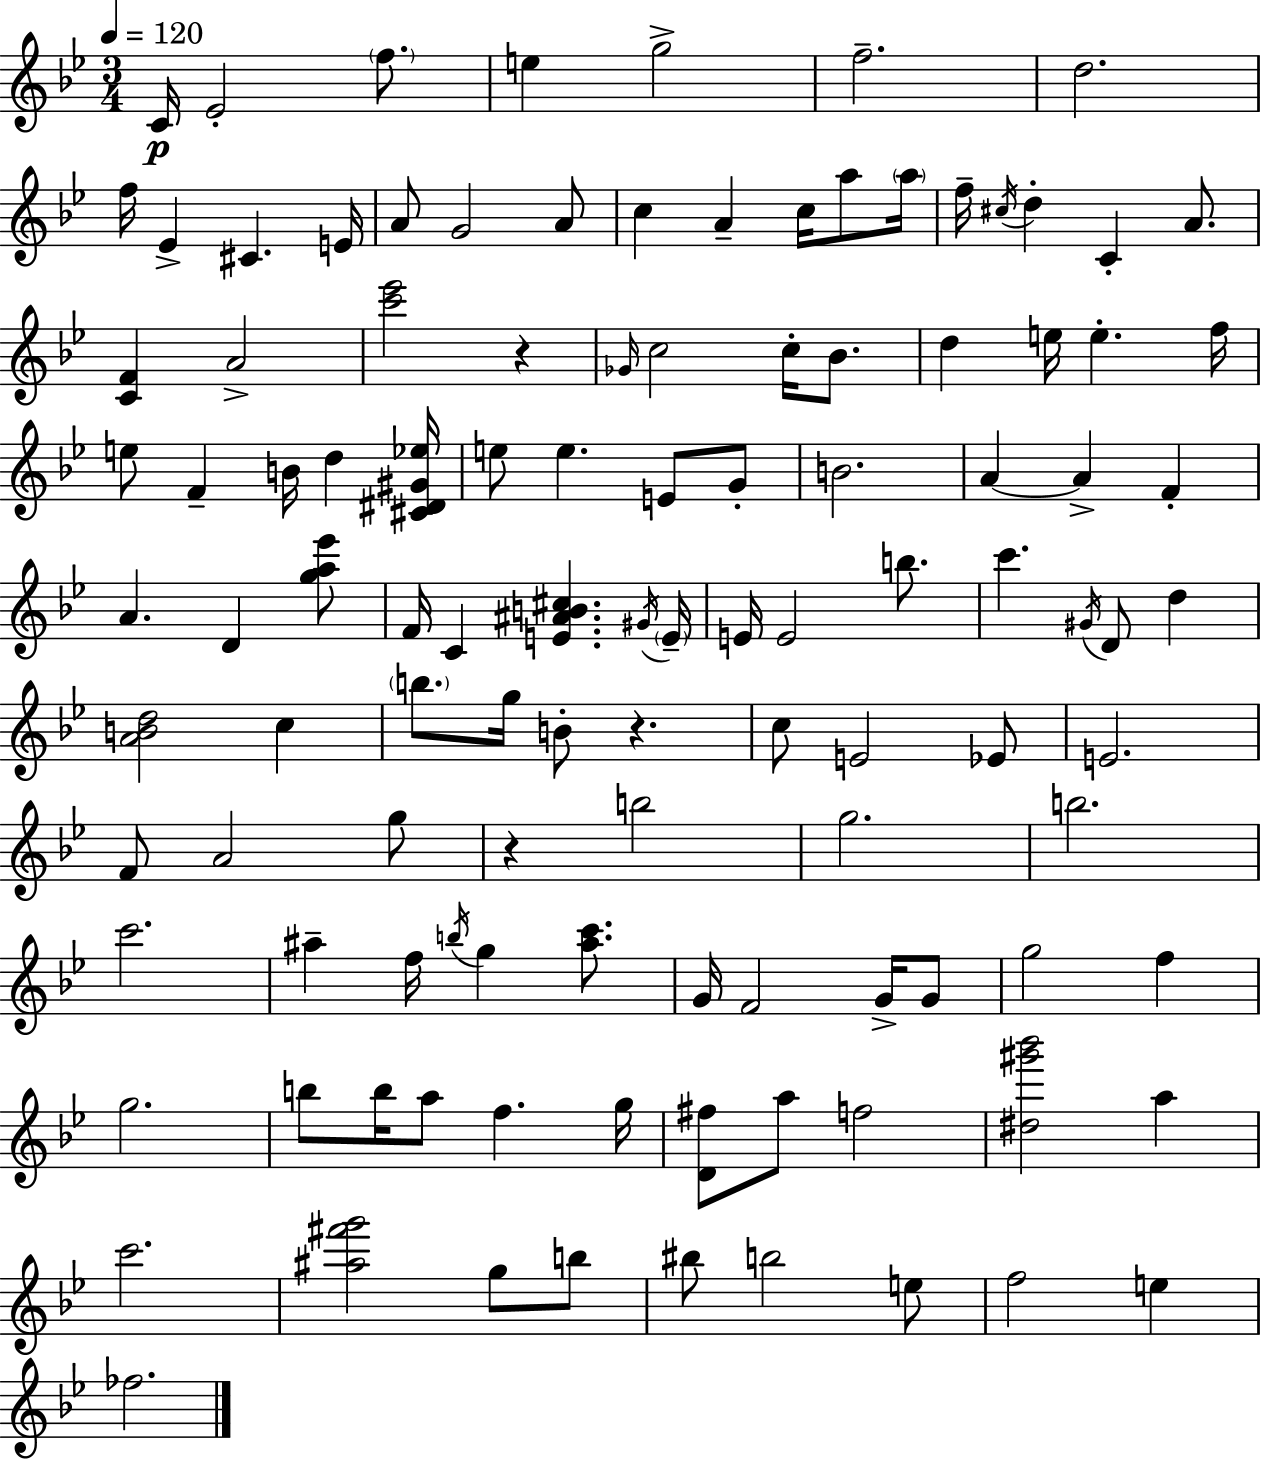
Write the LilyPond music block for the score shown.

{
  \clef treble
  \numericTimeSignature
  \time 3/4
  \key bes \major
  \tempo 4 = 120
  c'16\p ees'2-. \parenthesize f''8. | e''4 g''2-> | f''2.-- | d''2. | \break f''16 ees'4-> cis'4. e'16 | a'8 g'2 a'8 | c''4 a'4-- c''16 a''8 \parenthesize a''16 | f''16-- \acciaccatura { cis''16 } d''4-. c'4-. a'8. | \break <c' f'>4 a'2-> | <c''' ees'''>2 r4 | \grace { ges'16 } c''2 c''16-. bes'8. | d''4 e''16 e''4.-. f''16 | \break e''8 f'4-- b'16 d''4 <cis' dis' gis' ees''>16 | e''8 e''4. e'8 g'8-. | b'2. | a'4~ a'4-> f'4-. | \break a'4. d'4 <g'' a'' ees'''>8 | f'16 c'4 <e' ais' b' cis''>4. \acciaccatura { gis'16 } \parenthesize e'16-- | e'16 e'2 b''8. | c'''4. \acciaccatura { gis'16 } d'8 d''4 | \break <a' b' d''>2 c''4 | \parenthesize b''8. g''16 b'8-. r4. | c''8 e'2 ees'8 | e'2. | \break f'8 a'2 g''8 | r4 b''2 | g''2. | b''2. | \break c'''2. | ais''4-- f''16 \acciaccatura { b''16 } g''4 <ais'' c'''>8. | g'16 f'2 g'16-> g'8 | g''2 f''4 | \break g''2. | b''8 b''16 a''8 f''4. g''16 | <d' fis''>8 a''8 f''2 | <dis'' gis''' bes'''>2 a''4 | \break c'''2. | <ais'' fis''' g'''>2 g''8 b''8 | bis''8 b''2 e''8 | f''2 e''4 | \break fes''2. | \bar "|."
}